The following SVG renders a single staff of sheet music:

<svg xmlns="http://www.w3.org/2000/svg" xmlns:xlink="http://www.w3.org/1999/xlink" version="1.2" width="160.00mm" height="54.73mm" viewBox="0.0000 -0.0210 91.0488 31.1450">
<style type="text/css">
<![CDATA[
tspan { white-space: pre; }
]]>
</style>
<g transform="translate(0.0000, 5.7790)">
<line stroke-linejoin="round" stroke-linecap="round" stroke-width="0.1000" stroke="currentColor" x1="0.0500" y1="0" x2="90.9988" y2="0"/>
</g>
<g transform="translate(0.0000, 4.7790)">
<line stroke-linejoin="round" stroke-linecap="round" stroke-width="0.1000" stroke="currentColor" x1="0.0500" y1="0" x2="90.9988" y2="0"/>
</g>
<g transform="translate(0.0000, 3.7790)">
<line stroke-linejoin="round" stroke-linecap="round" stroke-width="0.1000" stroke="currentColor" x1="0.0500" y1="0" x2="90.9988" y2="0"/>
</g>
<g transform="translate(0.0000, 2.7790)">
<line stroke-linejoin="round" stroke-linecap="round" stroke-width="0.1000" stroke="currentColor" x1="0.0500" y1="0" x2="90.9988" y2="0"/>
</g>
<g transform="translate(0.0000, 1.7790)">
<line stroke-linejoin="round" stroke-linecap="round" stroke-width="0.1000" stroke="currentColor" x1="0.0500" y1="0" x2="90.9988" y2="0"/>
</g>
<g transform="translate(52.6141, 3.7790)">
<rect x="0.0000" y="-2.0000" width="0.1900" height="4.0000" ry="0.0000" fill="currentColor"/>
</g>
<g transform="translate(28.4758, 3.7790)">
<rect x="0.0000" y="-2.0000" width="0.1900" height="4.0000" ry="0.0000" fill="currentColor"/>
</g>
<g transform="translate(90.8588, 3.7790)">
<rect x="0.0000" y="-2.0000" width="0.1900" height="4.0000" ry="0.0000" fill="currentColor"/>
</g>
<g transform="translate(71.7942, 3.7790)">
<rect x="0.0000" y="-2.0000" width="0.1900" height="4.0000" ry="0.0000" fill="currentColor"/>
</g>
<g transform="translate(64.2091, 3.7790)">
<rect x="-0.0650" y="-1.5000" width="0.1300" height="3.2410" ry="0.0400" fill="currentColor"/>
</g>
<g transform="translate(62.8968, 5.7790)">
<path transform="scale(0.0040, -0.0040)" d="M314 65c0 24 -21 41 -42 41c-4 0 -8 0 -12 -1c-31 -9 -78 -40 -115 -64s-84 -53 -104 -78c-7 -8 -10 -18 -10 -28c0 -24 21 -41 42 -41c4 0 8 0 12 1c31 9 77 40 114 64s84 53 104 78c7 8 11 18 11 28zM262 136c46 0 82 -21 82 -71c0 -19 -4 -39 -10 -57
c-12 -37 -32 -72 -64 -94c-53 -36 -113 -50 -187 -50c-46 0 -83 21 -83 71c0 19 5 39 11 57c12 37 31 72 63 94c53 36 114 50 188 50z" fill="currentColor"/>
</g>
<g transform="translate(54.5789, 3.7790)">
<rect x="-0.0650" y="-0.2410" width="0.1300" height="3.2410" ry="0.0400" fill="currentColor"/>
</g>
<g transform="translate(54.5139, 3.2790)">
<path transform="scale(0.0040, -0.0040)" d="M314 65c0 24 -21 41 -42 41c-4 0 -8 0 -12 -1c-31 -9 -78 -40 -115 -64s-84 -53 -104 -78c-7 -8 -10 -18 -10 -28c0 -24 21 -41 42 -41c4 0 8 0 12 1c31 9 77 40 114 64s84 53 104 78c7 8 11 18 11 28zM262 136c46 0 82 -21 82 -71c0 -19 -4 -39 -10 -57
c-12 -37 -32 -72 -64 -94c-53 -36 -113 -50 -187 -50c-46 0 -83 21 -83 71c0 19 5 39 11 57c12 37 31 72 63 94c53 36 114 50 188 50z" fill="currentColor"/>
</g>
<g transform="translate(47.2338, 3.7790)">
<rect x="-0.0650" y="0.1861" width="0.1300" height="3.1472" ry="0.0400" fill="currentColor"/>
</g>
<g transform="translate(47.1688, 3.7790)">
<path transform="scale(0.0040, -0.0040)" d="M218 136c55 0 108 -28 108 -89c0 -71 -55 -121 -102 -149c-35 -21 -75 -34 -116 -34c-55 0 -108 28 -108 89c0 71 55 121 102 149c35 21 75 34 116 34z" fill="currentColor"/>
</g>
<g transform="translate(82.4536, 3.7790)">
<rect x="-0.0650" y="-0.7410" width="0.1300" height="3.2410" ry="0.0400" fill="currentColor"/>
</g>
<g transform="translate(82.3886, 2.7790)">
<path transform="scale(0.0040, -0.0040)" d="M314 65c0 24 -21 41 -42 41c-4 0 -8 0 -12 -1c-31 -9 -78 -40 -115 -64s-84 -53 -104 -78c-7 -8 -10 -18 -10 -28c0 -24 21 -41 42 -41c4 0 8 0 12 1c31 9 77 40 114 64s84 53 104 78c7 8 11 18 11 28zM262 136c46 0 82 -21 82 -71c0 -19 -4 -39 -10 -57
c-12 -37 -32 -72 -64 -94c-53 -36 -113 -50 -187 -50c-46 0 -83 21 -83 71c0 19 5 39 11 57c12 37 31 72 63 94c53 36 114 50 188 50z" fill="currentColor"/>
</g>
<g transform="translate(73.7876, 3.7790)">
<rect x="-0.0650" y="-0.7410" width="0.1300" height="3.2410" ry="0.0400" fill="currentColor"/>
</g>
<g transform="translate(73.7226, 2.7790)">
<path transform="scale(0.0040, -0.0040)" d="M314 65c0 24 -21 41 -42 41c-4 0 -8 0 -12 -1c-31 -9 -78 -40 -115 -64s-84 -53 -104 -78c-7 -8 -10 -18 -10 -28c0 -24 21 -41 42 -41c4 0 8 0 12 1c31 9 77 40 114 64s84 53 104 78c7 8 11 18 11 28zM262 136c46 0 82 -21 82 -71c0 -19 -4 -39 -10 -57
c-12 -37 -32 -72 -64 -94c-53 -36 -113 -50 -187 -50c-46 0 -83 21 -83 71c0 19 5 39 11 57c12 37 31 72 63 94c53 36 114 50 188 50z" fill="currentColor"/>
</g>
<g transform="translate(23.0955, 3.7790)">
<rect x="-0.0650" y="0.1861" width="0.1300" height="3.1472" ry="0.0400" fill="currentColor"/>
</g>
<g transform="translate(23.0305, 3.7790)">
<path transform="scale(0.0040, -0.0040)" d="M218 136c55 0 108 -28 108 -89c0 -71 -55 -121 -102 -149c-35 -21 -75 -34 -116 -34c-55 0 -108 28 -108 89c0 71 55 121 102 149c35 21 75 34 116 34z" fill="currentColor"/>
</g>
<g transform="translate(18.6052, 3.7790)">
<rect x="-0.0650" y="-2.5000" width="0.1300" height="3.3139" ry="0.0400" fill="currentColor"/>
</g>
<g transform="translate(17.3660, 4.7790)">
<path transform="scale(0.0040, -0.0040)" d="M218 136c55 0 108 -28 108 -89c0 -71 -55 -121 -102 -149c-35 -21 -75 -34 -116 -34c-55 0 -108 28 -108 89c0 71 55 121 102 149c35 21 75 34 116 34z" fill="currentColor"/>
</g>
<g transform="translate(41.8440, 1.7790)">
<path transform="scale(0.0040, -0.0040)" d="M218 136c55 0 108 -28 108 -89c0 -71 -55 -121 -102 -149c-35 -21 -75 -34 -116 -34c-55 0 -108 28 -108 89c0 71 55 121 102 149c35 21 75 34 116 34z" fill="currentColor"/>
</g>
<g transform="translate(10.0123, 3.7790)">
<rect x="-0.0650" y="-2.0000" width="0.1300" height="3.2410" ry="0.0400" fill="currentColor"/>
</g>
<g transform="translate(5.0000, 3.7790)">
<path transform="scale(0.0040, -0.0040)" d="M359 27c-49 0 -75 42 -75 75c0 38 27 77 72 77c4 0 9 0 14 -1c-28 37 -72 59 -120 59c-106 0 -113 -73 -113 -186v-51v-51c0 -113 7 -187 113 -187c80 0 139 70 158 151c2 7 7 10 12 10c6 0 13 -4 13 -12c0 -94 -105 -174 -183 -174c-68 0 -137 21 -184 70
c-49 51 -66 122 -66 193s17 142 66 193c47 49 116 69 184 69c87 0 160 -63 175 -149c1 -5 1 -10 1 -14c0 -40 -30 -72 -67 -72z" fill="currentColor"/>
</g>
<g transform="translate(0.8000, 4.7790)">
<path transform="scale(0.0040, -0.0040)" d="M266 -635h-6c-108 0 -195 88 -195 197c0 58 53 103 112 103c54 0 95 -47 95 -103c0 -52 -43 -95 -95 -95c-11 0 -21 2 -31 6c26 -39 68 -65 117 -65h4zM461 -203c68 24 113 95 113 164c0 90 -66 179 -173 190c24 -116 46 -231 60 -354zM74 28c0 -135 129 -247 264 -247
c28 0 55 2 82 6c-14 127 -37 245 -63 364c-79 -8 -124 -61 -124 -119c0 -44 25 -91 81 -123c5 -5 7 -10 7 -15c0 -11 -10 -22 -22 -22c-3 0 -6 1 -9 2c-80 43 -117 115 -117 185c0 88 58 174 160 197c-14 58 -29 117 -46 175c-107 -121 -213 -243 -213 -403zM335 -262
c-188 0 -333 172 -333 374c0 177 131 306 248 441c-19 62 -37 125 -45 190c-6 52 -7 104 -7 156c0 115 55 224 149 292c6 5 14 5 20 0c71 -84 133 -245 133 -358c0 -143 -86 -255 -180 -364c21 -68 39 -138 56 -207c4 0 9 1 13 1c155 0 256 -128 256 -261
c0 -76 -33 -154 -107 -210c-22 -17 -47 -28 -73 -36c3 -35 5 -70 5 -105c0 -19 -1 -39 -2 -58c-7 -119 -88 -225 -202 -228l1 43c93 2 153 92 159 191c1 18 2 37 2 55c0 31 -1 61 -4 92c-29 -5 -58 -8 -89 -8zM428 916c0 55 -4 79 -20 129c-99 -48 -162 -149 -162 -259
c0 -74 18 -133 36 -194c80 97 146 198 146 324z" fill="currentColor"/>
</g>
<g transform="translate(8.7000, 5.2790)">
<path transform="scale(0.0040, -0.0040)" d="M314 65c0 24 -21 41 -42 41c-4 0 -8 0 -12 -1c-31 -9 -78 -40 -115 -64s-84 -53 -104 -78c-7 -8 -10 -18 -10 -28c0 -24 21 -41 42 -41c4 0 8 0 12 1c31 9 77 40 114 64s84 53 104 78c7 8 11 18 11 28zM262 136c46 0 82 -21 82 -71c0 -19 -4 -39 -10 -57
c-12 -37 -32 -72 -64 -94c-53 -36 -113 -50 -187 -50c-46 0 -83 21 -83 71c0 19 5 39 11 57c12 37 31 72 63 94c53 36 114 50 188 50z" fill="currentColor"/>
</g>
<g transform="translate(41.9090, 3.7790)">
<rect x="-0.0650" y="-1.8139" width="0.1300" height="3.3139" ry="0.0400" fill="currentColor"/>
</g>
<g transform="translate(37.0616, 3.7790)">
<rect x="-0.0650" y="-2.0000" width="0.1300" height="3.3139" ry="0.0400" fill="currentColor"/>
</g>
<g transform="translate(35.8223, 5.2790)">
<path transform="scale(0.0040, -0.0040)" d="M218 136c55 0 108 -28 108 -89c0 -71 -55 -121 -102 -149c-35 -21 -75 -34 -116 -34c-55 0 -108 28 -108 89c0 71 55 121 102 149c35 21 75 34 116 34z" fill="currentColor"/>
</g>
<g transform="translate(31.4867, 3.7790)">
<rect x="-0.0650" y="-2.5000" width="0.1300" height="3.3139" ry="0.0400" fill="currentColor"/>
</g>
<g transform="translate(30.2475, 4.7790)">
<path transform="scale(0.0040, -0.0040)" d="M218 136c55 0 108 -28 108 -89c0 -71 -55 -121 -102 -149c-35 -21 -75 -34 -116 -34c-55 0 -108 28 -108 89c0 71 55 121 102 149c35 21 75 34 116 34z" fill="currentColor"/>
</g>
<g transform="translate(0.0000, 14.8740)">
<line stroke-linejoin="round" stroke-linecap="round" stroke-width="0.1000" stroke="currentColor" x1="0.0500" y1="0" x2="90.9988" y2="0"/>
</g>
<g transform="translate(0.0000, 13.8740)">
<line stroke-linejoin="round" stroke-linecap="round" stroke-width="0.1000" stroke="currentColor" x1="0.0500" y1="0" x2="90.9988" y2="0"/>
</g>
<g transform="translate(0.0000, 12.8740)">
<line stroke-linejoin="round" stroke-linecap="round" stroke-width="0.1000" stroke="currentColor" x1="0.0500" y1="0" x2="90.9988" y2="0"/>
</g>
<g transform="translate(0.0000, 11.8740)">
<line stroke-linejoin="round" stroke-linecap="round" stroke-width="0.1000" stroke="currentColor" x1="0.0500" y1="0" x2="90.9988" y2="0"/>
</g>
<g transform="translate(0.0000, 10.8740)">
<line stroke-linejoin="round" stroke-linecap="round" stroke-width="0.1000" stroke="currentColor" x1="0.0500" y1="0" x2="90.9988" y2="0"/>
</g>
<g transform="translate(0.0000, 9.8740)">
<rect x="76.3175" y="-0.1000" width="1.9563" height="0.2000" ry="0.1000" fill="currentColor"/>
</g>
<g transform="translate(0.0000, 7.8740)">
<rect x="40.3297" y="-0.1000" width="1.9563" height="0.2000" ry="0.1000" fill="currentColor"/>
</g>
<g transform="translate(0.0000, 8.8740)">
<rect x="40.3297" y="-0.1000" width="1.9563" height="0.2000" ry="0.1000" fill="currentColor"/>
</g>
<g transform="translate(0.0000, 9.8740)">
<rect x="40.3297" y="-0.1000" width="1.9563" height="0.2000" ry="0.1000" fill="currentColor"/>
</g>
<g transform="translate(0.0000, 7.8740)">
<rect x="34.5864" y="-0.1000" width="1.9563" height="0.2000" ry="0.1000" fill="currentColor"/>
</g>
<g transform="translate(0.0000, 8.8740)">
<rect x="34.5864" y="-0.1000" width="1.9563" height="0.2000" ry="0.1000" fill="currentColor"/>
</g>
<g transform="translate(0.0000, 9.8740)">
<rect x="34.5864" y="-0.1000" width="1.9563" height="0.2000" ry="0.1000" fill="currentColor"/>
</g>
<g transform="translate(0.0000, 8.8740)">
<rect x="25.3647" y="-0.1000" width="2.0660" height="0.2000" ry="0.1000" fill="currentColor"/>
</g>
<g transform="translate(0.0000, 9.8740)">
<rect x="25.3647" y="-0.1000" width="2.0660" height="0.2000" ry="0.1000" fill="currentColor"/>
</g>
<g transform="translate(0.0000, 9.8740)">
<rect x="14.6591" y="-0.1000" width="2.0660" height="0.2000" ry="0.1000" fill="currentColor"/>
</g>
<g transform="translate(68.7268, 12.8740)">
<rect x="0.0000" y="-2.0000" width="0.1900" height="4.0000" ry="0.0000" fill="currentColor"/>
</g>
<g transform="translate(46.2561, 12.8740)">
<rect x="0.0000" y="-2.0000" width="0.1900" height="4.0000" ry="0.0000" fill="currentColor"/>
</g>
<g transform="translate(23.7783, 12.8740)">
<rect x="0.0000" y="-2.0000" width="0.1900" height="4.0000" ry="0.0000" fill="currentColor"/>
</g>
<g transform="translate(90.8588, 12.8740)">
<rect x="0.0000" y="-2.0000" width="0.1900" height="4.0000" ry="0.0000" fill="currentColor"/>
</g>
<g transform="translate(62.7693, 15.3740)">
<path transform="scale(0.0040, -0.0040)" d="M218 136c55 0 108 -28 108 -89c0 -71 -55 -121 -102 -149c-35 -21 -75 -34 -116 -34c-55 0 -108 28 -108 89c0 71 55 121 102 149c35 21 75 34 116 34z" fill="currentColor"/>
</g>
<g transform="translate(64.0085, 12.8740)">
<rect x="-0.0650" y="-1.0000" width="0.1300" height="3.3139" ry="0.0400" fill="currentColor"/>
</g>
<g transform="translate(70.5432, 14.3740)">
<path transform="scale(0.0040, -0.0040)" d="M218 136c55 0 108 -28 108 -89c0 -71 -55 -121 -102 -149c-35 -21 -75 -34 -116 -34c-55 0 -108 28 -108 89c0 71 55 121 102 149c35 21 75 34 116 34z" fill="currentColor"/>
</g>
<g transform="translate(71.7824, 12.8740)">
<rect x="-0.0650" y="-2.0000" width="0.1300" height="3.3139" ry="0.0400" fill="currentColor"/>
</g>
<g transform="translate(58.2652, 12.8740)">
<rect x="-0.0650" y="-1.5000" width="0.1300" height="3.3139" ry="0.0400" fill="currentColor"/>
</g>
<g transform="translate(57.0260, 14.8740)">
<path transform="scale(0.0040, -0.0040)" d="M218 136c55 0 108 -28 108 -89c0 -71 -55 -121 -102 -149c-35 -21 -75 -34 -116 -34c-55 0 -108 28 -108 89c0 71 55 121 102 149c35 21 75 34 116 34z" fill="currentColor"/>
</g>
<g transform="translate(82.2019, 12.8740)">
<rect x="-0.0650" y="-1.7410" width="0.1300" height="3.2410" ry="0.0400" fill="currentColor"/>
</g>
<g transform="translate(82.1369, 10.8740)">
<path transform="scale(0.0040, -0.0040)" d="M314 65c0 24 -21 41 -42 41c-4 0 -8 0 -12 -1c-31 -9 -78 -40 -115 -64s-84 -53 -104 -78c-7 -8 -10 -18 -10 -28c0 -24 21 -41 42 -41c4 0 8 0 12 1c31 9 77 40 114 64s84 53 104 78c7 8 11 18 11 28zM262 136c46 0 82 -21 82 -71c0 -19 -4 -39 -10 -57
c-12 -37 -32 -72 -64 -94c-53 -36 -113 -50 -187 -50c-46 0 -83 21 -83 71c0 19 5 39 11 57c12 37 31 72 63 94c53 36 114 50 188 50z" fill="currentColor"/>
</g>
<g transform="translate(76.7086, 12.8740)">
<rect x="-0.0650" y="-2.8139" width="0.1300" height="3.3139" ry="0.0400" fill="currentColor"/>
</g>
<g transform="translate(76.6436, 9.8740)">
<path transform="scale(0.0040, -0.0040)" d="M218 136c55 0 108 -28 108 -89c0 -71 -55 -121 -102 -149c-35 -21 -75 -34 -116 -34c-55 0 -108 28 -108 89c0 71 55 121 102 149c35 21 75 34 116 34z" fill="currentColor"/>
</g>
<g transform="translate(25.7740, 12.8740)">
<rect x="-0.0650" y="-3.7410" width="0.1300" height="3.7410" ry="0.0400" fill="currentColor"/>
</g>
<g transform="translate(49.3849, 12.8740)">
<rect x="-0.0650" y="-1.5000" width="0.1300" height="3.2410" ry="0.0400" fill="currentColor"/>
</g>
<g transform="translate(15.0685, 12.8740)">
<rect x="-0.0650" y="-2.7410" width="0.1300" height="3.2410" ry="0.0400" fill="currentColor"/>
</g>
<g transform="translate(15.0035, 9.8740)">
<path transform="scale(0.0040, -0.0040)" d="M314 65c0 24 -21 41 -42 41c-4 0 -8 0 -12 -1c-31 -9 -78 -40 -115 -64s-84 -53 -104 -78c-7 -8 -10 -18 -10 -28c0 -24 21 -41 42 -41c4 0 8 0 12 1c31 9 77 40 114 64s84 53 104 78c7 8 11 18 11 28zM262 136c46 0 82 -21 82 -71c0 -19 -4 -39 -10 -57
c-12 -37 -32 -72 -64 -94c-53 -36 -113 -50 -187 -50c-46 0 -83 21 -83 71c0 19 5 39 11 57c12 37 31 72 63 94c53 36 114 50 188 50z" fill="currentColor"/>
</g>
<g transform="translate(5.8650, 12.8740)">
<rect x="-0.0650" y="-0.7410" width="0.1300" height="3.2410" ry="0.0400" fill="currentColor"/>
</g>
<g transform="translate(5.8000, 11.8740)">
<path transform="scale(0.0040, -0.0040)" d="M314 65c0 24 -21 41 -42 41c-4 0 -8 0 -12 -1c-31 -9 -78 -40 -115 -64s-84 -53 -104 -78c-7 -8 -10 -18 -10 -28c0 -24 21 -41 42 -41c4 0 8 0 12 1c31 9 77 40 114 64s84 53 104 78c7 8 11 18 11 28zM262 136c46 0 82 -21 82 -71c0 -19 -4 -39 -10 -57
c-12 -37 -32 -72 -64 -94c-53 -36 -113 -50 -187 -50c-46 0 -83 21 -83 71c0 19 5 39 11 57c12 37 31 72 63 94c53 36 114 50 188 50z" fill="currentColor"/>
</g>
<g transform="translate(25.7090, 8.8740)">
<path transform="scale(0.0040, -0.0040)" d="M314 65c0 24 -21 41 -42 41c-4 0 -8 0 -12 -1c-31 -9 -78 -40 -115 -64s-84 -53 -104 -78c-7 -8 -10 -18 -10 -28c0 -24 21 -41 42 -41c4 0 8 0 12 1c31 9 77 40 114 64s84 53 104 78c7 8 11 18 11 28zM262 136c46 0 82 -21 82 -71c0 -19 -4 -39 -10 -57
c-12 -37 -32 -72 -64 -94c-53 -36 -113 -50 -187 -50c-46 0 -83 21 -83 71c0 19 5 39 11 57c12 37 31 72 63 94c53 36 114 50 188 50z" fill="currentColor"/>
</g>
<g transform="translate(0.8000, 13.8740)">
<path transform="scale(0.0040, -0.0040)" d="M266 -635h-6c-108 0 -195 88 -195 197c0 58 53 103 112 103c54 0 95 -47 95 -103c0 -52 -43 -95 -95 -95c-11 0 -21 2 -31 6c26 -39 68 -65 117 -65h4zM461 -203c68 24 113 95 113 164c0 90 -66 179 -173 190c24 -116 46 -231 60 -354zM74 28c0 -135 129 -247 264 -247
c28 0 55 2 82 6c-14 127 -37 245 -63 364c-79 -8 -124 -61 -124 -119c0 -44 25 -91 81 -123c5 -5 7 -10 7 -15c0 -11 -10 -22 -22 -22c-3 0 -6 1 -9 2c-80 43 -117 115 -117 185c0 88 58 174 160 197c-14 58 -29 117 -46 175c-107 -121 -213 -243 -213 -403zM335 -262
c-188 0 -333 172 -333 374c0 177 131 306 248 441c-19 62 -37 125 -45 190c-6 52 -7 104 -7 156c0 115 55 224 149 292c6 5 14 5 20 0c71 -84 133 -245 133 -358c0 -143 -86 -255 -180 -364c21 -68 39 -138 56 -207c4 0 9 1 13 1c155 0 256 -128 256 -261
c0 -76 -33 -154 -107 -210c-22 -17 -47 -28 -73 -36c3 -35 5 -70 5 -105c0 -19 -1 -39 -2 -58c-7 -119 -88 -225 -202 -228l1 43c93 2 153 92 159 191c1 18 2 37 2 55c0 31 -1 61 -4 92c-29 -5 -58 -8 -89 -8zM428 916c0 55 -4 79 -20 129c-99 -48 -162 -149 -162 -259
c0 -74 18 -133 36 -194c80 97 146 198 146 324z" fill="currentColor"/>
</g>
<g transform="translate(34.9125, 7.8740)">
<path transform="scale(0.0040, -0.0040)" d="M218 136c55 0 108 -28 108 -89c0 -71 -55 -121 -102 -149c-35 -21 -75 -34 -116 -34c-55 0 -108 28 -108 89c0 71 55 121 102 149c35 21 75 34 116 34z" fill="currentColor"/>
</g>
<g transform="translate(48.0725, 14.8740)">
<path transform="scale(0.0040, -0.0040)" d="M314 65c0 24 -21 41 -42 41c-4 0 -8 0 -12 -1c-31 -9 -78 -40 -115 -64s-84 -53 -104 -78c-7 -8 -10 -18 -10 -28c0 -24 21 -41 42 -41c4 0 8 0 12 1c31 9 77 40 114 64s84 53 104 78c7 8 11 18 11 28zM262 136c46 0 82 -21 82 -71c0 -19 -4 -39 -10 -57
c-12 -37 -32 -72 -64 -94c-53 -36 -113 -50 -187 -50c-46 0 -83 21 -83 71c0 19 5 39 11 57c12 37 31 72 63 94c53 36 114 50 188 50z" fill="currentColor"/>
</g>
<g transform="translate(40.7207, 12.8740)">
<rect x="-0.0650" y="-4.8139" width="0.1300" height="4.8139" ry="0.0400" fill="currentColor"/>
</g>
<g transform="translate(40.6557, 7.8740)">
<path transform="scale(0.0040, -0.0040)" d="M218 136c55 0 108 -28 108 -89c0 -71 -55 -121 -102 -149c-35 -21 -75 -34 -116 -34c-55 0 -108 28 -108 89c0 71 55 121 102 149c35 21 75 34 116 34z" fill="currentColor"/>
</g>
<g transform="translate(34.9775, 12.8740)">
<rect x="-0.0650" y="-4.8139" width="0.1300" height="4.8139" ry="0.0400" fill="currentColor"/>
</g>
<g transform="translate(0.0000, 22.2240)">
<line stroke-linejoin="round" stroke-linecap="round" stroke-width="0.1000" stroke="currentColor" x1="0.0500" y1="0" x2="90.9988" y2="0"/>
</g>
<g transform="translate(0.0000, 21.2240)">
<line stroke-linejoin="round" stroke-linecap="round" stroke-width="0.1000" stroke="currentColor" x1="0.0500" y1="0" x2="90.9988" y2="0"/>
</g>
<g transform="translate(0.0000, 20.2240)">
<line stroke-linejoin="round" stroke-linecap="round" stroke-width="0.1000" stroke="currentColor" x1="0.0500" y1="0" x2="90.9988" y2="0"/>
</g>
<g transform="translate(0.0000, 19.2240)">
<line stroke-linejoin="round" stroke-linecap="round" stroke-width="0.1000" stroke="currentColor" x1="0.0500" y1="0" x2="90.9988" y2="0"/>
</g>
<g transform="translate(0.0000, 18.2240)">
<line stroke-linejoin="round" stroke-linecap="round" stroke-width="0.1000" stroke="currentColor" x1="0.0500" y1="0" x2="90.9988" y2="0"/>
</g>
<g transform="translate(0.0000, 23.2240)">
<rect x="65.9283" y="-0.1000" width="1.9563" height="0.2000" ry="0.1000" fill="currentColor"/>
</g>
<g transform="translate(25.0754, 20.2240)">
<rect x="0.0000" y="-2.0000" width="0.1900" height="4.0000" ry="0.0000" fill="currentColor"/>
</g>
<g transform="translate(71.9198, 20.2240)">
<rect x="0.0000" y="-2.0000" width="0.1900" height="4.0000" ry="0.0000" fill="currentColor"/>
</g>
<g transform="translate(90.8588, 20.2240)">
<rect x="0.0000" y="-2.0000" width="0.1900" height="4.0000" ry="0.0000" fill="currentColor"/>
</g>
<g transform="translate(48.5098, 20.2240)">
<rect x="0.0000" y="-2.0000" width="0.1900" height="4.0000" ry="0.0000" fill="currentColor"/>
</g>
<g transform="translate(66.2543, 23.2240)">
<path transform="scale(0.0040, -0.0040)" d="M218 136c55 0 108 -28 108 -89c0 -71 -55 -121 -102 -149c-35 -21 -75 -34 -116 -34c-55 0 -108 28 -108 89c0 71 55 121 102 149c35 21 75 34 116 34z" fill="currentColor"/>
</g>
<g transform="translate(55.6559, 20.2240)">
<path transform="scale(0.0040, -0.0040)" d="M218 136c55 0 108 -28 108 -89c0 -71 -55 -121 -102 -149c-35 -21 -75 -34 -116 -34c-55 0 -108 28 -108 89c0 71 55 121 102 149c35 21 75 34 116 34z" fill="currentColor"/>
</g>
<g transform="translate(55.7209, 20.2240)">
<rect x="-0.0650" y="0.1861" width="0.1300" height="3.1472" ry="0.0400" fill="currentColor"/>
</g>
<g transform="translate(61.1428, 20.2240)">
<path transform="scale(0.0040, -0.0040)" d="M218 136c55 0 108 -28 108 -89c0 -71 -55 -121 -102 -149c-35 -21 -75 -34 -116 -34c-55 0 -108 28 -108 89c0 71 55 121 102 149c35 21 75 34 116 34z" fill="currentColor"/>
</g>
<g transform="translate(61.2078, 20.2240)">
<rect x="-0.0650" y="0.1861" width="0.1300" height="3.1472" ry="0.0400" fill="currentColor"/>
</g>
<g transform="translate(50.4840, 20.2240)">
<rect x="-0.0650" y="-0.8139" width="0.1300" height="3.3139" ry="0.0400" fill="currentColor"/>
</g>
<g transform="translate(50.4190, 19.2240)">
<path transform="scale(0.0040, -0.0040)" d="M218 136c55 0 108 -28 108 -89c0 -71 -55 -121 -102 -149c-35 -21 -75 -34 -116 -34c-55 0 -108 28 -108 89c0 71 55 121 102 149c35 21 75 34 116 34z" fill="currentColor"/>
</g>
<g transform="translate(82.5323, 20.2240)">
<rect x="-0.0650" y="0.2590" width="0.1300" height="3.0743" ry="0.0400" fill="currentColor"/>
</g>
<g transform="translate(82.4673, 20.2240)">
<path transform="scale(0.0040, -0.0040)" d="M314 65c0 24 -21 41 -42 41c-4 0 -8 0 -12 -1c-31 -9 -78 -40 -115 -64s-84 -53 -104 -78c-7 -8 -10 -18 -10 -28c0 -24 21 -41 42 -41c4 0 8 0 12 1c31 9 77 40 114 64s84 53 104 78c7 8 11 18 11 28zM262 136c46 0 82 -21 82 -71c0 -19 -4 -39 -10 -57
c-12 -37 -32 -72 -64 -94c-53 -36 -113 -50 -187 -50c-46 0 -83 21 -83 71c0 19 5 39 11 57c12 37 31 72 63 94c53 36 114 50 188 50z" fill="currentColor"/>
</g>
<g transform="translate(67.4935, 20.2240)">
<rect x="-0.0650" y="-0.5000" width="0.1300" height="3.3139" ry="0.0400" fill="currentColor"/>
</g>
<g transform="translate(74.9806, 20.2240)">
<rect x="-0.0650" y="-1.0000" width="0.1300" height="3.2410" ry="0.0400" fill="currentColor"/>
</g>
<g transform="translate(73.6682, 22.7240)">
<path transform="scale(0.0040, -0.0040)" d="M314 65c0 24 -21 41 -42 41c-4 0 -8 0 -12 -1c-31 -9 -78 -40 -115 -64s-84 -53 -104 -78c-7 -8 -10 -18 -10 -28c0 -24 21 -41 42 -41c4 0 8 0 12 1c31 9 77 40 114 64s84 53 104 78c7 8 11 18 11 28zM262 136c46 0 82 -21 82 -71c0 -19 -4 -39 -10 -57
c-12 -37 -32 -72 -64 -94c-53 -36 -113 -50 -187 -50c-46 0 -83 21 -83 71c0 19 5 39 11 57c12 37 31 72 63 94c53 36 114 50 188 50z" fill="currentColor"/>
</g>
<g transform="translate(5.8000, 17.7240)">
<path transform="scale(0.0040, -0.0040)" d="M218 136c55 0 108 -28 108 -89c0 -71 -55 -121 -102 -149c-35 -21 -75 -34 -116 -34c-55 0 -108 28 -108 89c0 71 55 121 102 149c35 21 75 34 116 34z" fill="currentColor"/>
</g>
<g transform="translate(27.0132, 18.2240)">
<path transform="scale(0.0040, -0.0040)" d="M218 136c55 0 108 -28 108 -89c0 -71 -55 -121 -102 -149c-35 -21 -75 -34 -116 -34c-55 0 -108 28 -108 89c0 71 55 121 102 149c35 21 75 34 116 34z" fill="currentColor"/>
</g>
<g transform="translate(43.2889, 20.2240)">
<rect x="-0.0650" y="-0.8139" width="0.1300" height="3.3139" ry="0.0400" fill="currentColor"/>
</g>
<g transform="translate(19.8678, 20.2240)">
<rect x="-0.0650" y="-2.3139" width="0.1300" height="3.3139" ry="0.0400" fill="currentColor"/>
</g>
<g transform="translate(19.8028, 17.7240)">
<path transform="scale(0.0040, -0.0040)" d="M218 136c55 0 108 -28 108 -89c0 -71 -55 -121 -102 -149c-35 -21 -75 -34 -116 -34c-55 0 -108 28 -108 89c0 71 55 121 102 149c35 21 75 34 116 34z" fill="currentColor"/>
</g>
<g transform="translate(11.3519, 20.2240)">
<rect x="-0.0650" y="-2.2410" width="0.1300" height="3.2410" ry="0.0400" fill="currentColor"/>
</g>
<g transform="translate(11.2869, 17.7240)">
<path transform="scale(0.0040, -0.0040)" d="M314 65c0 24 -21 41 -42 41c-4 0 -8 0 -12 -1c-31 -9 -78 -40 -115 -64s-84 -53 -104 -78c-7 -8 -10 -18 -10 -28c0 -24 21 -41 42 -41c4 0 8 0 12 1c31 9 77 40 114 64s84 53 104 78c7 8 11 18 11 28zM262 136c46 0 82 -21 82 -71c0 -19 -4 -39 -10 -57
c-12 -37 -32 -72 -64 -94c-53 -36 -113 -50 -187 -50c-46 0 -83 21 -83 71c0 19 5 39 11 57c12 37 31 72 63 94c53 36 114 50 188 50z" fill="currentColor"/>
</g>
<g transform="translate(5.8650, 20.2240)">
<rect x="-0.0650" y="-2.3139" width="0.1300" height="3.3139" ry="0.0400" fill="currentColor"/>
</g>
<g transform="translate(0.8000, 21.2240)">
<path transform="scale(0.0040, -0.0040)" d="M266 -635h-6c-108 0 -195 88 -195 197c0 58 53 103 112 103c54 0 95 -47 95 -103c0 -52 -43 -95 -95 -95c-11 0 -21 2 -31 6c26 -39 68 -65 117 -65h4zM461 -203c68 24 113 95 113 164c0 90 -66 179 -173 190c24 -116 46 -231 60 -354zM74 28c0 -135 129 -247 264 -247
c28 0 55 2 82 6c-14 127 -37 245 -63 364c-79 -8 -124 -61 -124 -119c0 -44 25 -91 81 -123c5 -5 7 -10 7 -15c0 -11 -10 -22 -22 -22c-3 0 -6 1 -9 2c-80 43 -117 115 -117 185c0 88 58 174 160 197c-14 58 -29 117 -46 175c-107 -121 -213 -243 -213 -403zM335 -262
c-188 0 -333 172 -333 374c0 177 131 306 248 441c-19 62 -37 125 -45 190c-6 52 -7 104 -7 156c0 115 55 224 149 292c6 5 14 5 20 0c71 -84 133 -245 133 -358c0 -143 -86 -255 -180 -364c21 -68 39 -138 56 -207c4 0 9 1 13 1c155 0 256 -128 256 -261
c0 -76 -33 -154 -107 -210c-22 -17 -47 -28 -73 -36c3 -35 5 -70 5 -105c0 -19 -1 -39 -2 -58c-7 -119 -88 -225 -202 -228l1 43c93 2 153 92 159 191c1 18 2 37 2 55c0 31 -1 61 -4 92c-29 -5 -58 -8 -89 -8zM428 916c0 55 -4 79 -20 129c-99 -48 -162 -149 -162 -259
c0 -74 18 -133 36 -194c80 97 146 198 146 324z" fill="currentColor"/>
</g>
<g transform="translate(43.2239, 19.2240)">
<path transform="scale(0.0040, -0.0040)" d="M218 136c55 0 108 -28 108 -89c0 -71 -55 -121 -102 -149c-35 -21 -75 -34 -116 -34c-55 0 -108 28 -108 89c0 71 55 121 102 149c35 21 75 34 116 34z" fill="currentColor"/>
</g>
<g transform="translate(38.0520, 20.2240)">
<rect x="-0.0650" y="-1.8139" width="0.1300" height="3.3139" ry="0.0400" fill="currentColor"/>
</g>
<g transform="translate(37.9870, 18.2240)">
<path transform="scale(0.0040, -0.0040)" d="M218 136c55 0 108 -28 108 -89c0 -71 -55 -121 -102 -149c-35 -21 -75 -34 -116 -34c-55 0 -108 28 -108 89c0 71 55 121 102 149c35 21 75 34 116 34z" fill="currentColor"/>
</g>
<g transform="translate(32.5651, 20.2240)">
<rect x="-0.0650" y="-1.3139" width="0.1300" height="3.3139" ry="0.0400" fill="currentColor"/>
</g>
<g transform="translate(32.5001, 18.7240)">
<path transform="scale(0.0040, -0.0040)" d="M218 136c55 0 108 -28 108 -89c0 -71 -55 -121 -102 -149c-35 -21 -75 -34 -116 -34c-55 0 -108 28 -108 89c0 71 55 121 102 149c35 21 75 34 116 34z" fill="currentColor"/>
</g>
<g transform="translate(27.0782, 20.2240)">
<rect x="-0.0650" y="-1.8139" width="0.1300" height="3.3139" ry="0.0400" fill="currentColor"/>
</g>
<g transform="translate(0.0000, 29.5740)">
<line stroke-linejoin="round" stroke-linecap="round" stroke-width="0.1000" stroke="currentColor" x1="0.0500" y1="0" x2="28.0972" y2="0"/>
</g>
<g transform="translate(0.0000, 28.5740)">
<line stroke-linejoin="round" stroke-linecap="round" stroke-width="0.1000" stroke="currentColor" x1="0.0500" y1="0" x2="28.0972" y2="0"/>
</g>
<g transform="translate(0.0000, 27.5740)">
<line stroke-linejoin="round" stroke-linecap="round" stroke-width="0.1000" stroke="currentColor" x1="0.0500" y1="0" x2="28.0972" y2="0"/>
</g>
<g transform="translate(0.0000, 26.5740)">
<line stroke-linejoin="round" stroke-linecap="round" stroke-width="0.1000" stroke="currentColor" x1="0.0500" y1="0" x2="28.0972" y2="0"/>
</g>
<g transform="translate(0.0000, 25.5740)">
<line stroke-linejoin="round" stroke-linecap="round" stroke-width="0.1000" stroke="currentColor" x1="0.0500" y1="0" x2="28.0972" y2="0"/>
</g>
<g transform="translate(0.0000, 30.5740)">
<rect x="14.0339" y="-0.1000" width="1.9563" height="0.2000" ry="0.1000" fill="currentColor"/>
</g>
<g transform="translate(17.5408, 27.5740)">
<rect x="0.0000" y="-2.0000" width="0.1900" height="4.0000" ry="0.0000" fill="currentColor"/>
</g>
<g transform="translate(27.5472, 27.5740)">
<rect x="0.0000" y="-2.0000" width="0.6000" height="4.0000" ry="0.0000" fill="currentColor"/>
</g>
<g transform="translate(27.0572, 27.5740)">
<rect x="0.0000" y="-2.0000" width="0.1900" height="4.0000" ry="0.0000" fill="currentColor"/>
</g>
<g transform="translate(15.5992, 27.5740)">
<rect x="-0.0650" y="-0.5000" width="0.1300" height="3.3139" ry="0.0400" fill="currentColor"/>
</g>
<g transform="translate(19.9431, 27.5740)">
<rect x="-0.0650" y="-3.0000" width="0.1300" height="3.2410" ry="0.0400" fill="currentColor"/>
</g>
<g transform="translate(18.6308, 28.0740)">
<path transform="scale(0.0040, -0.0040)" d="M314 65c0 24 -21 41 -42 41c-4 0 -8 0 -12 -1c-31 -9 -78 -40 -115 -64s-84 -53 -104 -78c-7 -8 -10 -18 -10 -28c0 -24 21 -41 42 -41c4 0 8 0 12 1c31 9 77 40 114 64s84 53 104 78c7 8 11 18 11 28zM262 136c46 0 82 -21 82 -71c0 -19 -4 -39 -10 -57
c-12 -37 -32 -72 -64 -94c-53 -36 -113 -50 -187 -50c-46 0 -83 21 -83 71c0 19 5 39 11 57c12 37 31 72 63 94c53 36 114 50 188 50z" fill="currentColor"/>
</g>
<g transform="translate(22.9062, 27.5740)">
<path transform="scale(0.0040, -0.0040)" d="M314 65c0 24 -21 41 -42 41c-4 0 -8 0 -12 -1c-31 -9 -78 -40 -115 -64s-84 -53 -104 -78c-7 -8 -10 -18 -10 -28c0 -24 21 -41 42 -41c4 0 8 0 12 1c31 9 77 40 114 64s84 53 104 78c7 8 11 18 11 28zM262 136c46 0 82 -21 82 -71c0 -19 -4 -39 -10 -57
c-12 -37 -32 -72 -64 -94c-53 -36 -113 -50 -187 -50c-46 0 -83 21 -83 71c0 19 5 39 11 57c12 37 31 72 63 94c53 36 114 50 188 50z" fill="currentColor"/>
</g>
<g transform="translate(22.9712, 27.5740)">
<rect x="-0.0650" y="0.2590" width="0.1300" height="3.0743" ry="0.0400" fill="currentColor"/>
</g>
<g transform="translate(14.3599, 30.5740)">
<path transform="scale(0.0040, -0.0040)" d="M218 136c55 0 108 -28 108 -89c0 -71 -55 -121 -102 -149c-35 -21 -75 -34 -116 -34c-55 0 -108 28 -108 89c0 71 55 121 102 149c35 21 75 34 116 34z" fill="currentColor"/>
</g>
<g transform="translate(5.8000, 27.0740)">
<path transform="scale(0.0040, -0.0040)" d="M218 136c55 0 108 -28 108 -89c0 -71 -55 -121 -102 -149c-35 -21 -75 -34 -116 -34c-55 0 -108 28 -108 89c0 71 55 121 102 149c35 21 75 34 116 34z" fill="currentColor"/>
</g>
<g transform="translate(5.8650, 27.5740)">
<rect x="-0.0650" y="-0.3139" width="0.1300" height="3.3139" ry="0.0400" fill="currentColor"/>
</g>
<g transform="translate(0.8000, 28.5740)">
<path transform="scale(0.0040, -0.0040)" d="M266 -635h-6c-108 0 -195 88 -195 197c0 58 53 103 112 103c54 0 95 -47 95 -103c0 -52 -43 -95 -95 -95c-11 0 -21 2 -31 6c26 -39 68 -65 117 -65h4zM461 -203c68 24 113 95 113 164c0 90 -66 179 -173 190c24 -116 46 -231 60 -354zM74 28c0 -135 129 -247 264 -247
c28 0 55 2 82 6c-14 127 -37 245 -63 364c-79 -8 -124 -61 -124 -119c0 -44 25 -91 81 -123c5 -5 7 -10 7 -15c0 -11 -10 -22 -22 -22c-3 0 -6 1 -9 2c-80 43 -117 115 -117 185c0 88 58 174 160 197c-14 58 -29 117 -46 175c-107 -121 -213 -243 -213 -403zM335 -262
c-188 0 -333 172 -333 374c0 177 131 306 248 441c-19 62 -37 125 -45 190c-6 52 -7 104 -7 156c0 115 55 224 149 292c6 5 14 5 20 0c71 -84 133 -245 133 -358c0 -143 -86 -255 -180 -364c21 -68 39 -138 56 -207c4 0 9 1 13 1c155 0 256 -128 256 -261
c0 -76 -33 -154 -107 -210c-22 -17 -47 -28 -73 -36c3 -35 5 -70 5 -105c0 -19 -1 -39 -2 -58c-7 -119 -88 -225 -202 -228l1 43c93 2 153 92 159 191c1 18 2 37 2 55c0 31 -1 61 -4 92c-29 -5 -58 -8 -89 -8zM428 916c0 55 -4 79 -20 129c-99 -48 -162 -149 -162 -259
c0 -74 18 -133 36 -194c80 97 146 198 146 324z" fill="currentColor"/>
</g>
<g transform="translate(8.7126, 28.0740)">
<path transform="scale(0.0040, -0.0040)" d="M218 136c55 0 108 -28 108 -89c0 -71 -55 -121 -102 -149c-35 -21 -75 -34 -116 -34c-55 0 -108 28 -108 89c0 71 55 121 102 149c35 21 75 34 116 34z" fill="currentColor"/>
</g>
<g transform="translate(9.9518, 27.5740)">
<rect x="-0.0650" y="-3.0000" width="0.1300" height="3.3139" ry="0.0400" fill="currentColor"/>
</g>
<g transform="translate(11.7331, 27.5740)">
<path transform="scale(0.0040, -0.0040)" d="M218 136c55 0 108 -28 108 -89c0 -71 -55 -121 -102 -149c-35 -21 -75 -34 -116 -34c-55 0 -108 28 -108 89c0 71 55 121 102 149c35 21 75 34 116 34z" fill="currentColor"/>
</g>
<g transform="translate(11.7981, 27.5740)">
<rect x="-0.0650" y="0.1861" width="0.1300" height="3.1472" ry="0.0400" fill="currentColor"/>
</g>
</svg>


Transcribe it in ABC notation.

X:1
T:
M:C
L:1/8
K:C
F4 G2 B2 | G2 F2 f2 B2 | c4 E4 | d4 d4 |
d4 a4 | c'4 e'2 e'2 | E4 E2 D2 | F2 a2 f4 |
g2 g4 g2 | f2 e2 f2 d2 | d2 B2 B2 C2 | D4 B4 |
c2 A2 B2 C2 | A4 B4 |]